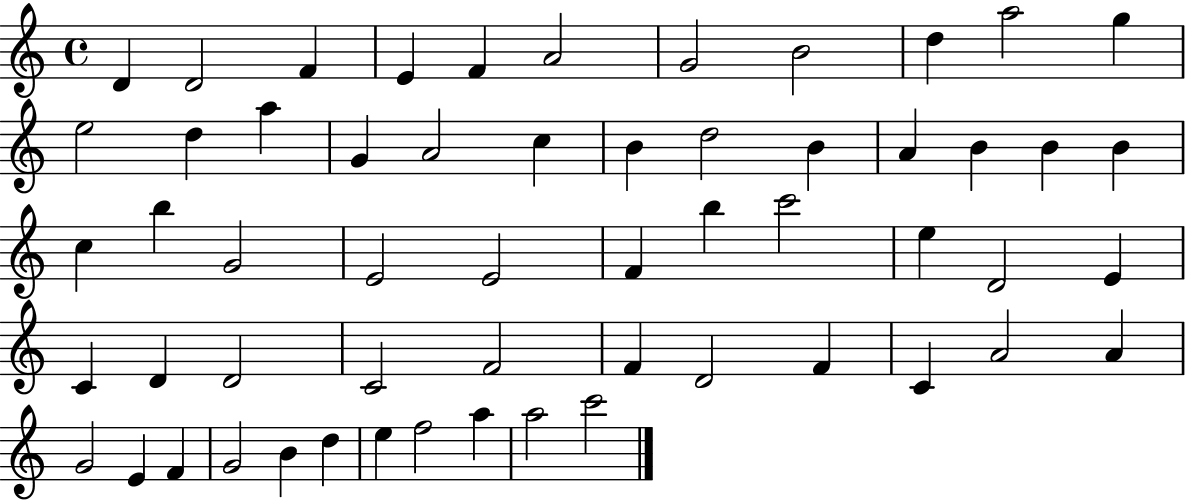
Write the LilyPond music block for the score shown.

{
  \clef treble
  \time 4/4
  \defaultTimeSignature
  \key c \major
  d'4 d'2 f'4 | e'4 f'4 a'2 | g'2 b'2 | d''4 a''2 g''4 | \break e''2 d''4 a''4 | g'4 a'2 c''4 | b'4 d''2 b'4 | a'4 b'4 b'4 b'4 | \break c''4 b''4 g'2 | e'2 e'2 | f'4 b''4 c'''2 | e''4 d'2 e'4 | \break c'4 d'4 d'2 | c'2 f'2 | f'4 d'2 f'4 | c'4 a'2 a'4 | \break g'2 e'4 f'4 | g'2 b'4 d''4 | e''4 f''2 a''4 | a''2 c'''2 | \break \bar "|."
}